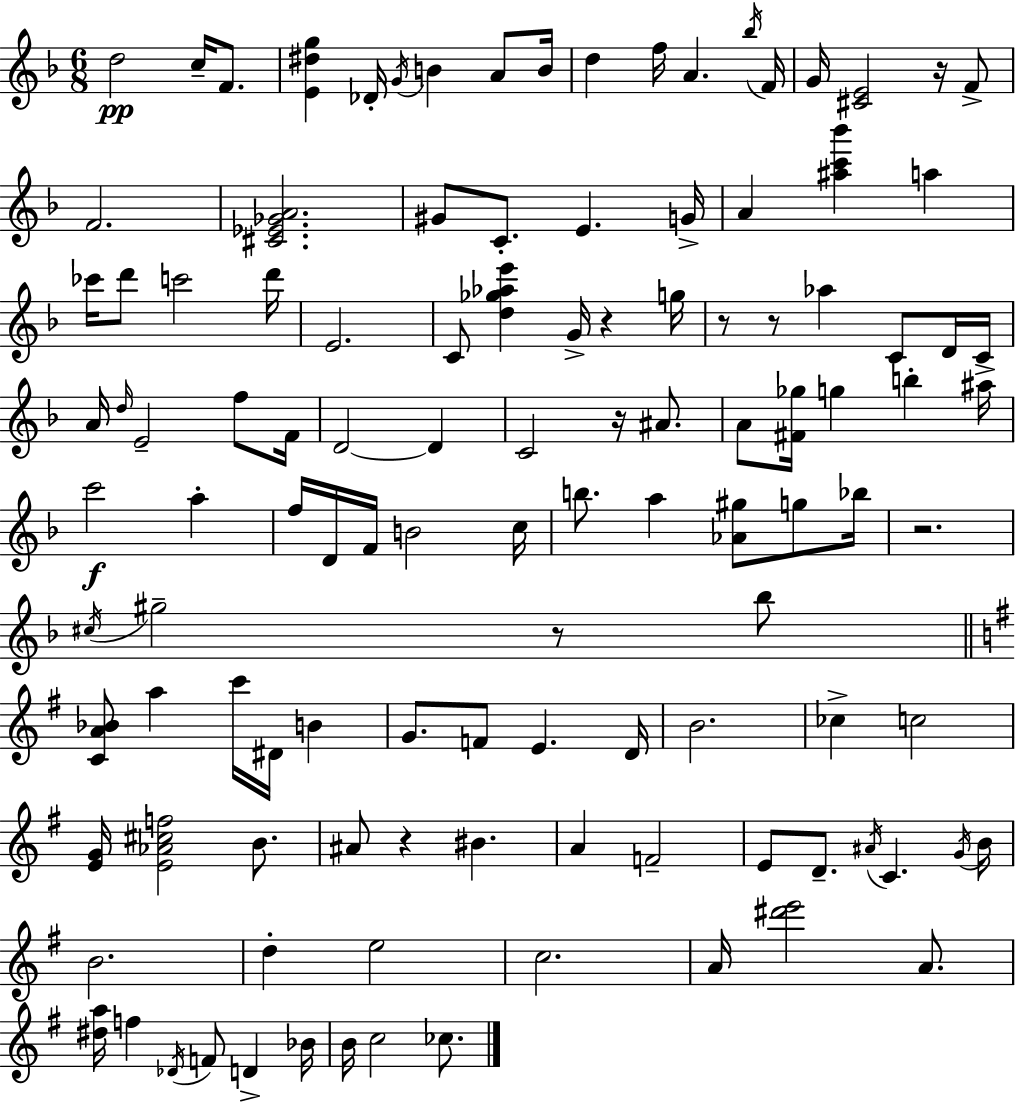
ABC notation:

X:1
T:
M:6/8
L:1/8
K:Dm
!pp!d4 !tenuto!c/2 F3/2 | [E^dg]2 ._D/2 {/G/2} =B2 A =B/2 | d2 f/2 A3 {/b/2} F/2 | G/2 [^CE]4 z/2 !accent!F |
F6 | [^C_E_GA]6 | ^G .C3/2 E3 !accent!=G/2 | A2 [^ac'b']2 =a2 |
_c'/2 d' =c'4 d'/2 | E6 | C [d_g_ae']2 !accent!=G/2 z2 =g/2 | z z _a2 C D/2 C/2 |
A/2 {d/2} !tenuto!E4 f F/2 | D4- D2 | C4 z/2 ^A3/2 | A [^F_g]/2 =g2 .=b2 !accent!^a/2 |
!f!c'4 .a2 | f/2 D/2 F/2 =B4 c/2 | =b3/2 a2 [_A^g] =g _b/2 | z6 |
{/^c/2} !tenuto!^g4 z b ||
K:G
[CA_B] a2 c'/2 ^D/2 =B2 | G3/2 =F E3 D/2 | B6 | !accent!_c2 =c4 |
[EG]/2 [E_A^c=f]4 B3/2 | ^A z2 ^B3 | A2 !tenuto!=F4 | E !tenuto!D3/2 {/^A/2} C3 {/G/2} B/2 |
B6 | .d2 e4 | c6 | A/2 [^d'e']4 A3/2 |
[^da]/2 =f2 {/_D/2} =F !accent!=D2 _B/2 | B/2 c4 _c3/2 |]